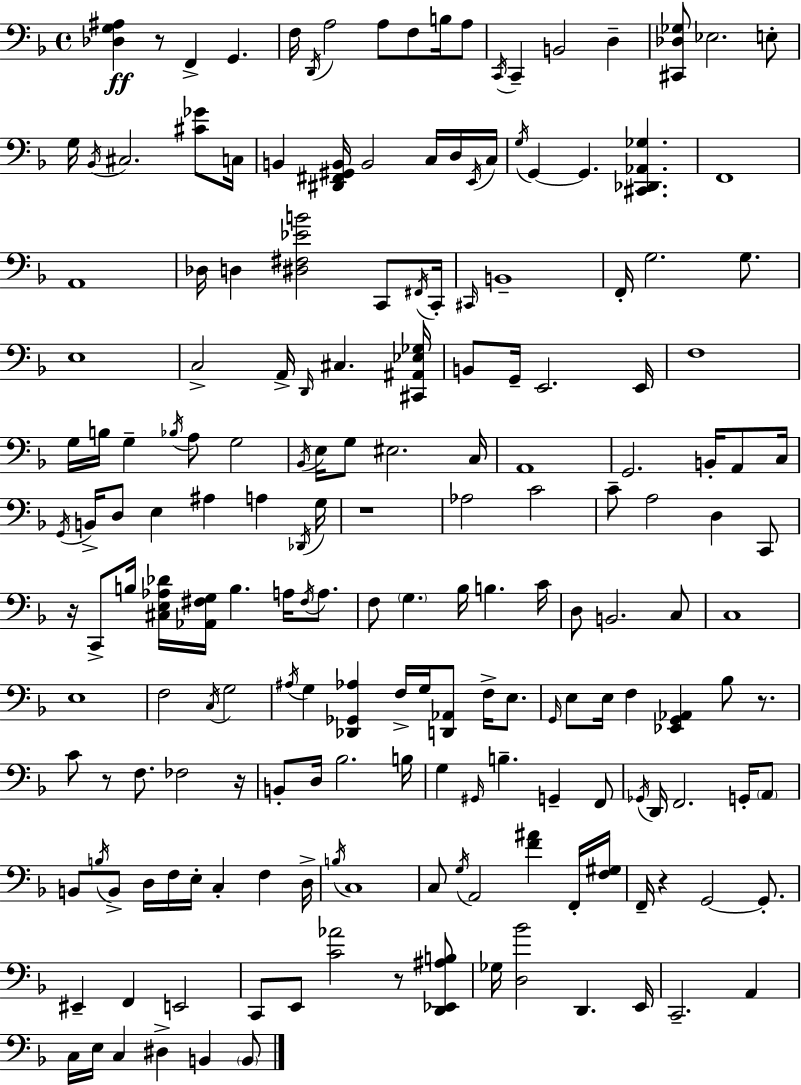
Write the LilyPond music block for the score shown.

{
  \clef bass
  \time 4/4
  \defaultTimeSignature
  \key f \major
  <des g ais>4\ff r8 f,4-> g,4. | f16 \acciaccatura { d,16 } a2 a8 f8 b16 a8 | \acciaccatura { c,16 } c,4-- b,2 d4-- | <cis, des ges>8 ees2. e8-. | \break g16 \acciaccatura { bes,16 } cis2. <cis' ges'>8 c16 | b,4 <dis, fis, gis, b,>16 b,2 c16 d16 \acciaccatura { e,16 } c16 | \acciaccatura { g16 } g,4~ g,4. <cis, des, aes, ges>4. | f,1 | \break a,1 | des16 d4 <dis fis ees' b'>2 c,8 \acciaccatura { fis,16 } c,16-. | \grace { cis,16 } b,1-- | f,16-. g2. g8. | \break e1 | c2-> a,16-> \grace { d,16 } cis4. <cis, ais, ees ges>16 | b,8 g,16-- e,2. e,16 | f1 | \break g16 b16 g4-- \acciaccatura { bes16 } a8 g2 | \acciaccatura { bes,16 } e16 g8 eis2. c16 | a,1 | g,2. b,16-. a,8 c16 | \break \acciaccatura { g,16 } b,16-> d8 e4 ais4 a4 \acciaccatura { des,16 } g16 | r1 | aes2 c'2 | c'8-- a2 d4 c,8 | \break r16 c,8-> b16 <cis e aes des'>16 <aes, fis g>16 b4. a16 \acciaccatura { fis16 } a8. | f8 \parenthesize g4. bes16 b4. c'16 | d8 b,2. c8 | c1 | \break e1 | f2 \acciaccatura { c16 } g2 | \acciaccatura { ais16 } g4 <des, ges, aes>4 f16-> g16 <d, aes,>8 f16-> e8. | \grace { g,16 } e8 e16 f4 <ees, g, aes,>4 bes8 r8. | \break c'8 r8 f8. fes2 r16 | b,8-. d16 bes2. b16 | g4 \grace { gis,16 } b4.-- g,4-- f,8 | \acciaccatura { ges,16 } d,16 f,2. g,16-. \parenthesize a,8 | \break b,8 \acciaccatura { b16 } b,8-> d16 f16 e16-. c4-. f4 d16-> | \acciaccatura { b16 } c1 | c8 \acciaccatura { g16 } a,2 <f' ais'>4 f,16-. <f gis>16 | f,16-- r4 g,2~ g,8.-. | \break eis,4-- f,4 e,2 | c,8 e,8 <c' aes'>2 r8 <d, ees, ais b>8 | ges16 <d bes'>2 d,4. e,16 | c,2.-- a,4 | \break c16 e16 c4 dis4-> b,4 \parenthesize b,8 | \bar "|."
}